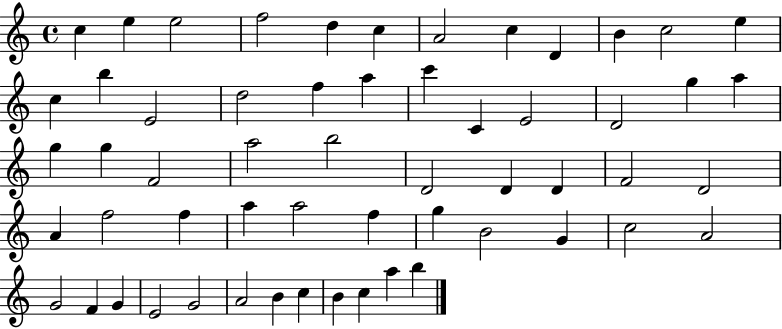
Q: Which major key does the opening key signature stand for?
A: C major